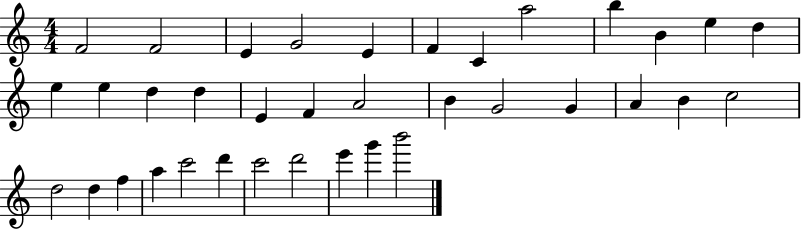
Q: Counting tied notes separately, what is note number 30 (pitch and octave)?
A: C6